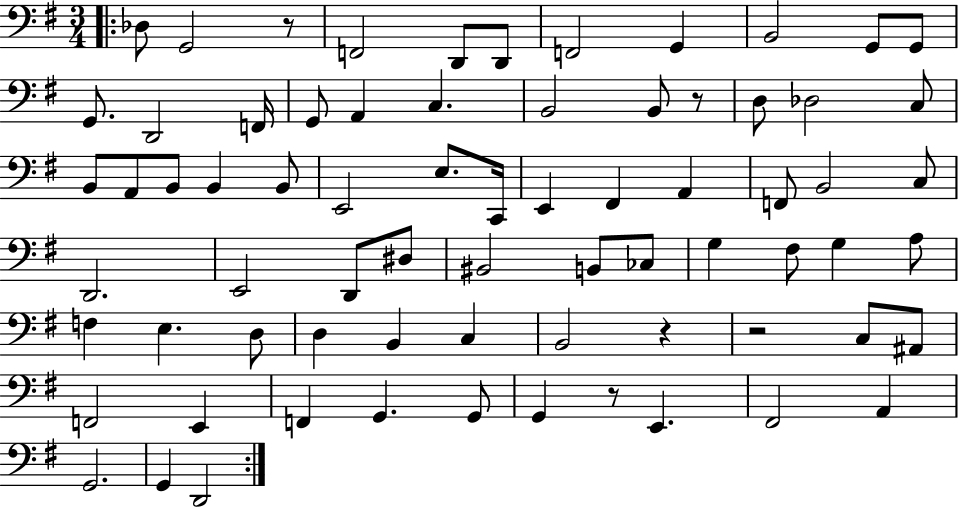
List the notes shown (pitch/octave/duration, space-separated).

Db3/e G2/h R/e F2/h D2/e D2/e F2/h G2/q B2/h G2/e G2/e G2/e. D2/h F2/s G2/e A2/q C3/q. B2/h B2/e R/e D3/e Db3/h C3/e B2/e A2/e B2/e B2/q B2/e E2/h E3/e. C2/s E2/q F#2/q A2/q F2/e B2/h C3/e D2/h. E2/h D2/e D#3/e B#2/h B2/e Cb3/e G3/q F#3/e G3/q A3/e F3/q E3/q. D3/e D3/q B2/q C3/q B2/h R/q R/h C3/e A#2/e F2/h E2/q F2/q G2/q. G2/e G2/q R/e E2/q. F#2/h A2/q G2/h. G2/q D2/h